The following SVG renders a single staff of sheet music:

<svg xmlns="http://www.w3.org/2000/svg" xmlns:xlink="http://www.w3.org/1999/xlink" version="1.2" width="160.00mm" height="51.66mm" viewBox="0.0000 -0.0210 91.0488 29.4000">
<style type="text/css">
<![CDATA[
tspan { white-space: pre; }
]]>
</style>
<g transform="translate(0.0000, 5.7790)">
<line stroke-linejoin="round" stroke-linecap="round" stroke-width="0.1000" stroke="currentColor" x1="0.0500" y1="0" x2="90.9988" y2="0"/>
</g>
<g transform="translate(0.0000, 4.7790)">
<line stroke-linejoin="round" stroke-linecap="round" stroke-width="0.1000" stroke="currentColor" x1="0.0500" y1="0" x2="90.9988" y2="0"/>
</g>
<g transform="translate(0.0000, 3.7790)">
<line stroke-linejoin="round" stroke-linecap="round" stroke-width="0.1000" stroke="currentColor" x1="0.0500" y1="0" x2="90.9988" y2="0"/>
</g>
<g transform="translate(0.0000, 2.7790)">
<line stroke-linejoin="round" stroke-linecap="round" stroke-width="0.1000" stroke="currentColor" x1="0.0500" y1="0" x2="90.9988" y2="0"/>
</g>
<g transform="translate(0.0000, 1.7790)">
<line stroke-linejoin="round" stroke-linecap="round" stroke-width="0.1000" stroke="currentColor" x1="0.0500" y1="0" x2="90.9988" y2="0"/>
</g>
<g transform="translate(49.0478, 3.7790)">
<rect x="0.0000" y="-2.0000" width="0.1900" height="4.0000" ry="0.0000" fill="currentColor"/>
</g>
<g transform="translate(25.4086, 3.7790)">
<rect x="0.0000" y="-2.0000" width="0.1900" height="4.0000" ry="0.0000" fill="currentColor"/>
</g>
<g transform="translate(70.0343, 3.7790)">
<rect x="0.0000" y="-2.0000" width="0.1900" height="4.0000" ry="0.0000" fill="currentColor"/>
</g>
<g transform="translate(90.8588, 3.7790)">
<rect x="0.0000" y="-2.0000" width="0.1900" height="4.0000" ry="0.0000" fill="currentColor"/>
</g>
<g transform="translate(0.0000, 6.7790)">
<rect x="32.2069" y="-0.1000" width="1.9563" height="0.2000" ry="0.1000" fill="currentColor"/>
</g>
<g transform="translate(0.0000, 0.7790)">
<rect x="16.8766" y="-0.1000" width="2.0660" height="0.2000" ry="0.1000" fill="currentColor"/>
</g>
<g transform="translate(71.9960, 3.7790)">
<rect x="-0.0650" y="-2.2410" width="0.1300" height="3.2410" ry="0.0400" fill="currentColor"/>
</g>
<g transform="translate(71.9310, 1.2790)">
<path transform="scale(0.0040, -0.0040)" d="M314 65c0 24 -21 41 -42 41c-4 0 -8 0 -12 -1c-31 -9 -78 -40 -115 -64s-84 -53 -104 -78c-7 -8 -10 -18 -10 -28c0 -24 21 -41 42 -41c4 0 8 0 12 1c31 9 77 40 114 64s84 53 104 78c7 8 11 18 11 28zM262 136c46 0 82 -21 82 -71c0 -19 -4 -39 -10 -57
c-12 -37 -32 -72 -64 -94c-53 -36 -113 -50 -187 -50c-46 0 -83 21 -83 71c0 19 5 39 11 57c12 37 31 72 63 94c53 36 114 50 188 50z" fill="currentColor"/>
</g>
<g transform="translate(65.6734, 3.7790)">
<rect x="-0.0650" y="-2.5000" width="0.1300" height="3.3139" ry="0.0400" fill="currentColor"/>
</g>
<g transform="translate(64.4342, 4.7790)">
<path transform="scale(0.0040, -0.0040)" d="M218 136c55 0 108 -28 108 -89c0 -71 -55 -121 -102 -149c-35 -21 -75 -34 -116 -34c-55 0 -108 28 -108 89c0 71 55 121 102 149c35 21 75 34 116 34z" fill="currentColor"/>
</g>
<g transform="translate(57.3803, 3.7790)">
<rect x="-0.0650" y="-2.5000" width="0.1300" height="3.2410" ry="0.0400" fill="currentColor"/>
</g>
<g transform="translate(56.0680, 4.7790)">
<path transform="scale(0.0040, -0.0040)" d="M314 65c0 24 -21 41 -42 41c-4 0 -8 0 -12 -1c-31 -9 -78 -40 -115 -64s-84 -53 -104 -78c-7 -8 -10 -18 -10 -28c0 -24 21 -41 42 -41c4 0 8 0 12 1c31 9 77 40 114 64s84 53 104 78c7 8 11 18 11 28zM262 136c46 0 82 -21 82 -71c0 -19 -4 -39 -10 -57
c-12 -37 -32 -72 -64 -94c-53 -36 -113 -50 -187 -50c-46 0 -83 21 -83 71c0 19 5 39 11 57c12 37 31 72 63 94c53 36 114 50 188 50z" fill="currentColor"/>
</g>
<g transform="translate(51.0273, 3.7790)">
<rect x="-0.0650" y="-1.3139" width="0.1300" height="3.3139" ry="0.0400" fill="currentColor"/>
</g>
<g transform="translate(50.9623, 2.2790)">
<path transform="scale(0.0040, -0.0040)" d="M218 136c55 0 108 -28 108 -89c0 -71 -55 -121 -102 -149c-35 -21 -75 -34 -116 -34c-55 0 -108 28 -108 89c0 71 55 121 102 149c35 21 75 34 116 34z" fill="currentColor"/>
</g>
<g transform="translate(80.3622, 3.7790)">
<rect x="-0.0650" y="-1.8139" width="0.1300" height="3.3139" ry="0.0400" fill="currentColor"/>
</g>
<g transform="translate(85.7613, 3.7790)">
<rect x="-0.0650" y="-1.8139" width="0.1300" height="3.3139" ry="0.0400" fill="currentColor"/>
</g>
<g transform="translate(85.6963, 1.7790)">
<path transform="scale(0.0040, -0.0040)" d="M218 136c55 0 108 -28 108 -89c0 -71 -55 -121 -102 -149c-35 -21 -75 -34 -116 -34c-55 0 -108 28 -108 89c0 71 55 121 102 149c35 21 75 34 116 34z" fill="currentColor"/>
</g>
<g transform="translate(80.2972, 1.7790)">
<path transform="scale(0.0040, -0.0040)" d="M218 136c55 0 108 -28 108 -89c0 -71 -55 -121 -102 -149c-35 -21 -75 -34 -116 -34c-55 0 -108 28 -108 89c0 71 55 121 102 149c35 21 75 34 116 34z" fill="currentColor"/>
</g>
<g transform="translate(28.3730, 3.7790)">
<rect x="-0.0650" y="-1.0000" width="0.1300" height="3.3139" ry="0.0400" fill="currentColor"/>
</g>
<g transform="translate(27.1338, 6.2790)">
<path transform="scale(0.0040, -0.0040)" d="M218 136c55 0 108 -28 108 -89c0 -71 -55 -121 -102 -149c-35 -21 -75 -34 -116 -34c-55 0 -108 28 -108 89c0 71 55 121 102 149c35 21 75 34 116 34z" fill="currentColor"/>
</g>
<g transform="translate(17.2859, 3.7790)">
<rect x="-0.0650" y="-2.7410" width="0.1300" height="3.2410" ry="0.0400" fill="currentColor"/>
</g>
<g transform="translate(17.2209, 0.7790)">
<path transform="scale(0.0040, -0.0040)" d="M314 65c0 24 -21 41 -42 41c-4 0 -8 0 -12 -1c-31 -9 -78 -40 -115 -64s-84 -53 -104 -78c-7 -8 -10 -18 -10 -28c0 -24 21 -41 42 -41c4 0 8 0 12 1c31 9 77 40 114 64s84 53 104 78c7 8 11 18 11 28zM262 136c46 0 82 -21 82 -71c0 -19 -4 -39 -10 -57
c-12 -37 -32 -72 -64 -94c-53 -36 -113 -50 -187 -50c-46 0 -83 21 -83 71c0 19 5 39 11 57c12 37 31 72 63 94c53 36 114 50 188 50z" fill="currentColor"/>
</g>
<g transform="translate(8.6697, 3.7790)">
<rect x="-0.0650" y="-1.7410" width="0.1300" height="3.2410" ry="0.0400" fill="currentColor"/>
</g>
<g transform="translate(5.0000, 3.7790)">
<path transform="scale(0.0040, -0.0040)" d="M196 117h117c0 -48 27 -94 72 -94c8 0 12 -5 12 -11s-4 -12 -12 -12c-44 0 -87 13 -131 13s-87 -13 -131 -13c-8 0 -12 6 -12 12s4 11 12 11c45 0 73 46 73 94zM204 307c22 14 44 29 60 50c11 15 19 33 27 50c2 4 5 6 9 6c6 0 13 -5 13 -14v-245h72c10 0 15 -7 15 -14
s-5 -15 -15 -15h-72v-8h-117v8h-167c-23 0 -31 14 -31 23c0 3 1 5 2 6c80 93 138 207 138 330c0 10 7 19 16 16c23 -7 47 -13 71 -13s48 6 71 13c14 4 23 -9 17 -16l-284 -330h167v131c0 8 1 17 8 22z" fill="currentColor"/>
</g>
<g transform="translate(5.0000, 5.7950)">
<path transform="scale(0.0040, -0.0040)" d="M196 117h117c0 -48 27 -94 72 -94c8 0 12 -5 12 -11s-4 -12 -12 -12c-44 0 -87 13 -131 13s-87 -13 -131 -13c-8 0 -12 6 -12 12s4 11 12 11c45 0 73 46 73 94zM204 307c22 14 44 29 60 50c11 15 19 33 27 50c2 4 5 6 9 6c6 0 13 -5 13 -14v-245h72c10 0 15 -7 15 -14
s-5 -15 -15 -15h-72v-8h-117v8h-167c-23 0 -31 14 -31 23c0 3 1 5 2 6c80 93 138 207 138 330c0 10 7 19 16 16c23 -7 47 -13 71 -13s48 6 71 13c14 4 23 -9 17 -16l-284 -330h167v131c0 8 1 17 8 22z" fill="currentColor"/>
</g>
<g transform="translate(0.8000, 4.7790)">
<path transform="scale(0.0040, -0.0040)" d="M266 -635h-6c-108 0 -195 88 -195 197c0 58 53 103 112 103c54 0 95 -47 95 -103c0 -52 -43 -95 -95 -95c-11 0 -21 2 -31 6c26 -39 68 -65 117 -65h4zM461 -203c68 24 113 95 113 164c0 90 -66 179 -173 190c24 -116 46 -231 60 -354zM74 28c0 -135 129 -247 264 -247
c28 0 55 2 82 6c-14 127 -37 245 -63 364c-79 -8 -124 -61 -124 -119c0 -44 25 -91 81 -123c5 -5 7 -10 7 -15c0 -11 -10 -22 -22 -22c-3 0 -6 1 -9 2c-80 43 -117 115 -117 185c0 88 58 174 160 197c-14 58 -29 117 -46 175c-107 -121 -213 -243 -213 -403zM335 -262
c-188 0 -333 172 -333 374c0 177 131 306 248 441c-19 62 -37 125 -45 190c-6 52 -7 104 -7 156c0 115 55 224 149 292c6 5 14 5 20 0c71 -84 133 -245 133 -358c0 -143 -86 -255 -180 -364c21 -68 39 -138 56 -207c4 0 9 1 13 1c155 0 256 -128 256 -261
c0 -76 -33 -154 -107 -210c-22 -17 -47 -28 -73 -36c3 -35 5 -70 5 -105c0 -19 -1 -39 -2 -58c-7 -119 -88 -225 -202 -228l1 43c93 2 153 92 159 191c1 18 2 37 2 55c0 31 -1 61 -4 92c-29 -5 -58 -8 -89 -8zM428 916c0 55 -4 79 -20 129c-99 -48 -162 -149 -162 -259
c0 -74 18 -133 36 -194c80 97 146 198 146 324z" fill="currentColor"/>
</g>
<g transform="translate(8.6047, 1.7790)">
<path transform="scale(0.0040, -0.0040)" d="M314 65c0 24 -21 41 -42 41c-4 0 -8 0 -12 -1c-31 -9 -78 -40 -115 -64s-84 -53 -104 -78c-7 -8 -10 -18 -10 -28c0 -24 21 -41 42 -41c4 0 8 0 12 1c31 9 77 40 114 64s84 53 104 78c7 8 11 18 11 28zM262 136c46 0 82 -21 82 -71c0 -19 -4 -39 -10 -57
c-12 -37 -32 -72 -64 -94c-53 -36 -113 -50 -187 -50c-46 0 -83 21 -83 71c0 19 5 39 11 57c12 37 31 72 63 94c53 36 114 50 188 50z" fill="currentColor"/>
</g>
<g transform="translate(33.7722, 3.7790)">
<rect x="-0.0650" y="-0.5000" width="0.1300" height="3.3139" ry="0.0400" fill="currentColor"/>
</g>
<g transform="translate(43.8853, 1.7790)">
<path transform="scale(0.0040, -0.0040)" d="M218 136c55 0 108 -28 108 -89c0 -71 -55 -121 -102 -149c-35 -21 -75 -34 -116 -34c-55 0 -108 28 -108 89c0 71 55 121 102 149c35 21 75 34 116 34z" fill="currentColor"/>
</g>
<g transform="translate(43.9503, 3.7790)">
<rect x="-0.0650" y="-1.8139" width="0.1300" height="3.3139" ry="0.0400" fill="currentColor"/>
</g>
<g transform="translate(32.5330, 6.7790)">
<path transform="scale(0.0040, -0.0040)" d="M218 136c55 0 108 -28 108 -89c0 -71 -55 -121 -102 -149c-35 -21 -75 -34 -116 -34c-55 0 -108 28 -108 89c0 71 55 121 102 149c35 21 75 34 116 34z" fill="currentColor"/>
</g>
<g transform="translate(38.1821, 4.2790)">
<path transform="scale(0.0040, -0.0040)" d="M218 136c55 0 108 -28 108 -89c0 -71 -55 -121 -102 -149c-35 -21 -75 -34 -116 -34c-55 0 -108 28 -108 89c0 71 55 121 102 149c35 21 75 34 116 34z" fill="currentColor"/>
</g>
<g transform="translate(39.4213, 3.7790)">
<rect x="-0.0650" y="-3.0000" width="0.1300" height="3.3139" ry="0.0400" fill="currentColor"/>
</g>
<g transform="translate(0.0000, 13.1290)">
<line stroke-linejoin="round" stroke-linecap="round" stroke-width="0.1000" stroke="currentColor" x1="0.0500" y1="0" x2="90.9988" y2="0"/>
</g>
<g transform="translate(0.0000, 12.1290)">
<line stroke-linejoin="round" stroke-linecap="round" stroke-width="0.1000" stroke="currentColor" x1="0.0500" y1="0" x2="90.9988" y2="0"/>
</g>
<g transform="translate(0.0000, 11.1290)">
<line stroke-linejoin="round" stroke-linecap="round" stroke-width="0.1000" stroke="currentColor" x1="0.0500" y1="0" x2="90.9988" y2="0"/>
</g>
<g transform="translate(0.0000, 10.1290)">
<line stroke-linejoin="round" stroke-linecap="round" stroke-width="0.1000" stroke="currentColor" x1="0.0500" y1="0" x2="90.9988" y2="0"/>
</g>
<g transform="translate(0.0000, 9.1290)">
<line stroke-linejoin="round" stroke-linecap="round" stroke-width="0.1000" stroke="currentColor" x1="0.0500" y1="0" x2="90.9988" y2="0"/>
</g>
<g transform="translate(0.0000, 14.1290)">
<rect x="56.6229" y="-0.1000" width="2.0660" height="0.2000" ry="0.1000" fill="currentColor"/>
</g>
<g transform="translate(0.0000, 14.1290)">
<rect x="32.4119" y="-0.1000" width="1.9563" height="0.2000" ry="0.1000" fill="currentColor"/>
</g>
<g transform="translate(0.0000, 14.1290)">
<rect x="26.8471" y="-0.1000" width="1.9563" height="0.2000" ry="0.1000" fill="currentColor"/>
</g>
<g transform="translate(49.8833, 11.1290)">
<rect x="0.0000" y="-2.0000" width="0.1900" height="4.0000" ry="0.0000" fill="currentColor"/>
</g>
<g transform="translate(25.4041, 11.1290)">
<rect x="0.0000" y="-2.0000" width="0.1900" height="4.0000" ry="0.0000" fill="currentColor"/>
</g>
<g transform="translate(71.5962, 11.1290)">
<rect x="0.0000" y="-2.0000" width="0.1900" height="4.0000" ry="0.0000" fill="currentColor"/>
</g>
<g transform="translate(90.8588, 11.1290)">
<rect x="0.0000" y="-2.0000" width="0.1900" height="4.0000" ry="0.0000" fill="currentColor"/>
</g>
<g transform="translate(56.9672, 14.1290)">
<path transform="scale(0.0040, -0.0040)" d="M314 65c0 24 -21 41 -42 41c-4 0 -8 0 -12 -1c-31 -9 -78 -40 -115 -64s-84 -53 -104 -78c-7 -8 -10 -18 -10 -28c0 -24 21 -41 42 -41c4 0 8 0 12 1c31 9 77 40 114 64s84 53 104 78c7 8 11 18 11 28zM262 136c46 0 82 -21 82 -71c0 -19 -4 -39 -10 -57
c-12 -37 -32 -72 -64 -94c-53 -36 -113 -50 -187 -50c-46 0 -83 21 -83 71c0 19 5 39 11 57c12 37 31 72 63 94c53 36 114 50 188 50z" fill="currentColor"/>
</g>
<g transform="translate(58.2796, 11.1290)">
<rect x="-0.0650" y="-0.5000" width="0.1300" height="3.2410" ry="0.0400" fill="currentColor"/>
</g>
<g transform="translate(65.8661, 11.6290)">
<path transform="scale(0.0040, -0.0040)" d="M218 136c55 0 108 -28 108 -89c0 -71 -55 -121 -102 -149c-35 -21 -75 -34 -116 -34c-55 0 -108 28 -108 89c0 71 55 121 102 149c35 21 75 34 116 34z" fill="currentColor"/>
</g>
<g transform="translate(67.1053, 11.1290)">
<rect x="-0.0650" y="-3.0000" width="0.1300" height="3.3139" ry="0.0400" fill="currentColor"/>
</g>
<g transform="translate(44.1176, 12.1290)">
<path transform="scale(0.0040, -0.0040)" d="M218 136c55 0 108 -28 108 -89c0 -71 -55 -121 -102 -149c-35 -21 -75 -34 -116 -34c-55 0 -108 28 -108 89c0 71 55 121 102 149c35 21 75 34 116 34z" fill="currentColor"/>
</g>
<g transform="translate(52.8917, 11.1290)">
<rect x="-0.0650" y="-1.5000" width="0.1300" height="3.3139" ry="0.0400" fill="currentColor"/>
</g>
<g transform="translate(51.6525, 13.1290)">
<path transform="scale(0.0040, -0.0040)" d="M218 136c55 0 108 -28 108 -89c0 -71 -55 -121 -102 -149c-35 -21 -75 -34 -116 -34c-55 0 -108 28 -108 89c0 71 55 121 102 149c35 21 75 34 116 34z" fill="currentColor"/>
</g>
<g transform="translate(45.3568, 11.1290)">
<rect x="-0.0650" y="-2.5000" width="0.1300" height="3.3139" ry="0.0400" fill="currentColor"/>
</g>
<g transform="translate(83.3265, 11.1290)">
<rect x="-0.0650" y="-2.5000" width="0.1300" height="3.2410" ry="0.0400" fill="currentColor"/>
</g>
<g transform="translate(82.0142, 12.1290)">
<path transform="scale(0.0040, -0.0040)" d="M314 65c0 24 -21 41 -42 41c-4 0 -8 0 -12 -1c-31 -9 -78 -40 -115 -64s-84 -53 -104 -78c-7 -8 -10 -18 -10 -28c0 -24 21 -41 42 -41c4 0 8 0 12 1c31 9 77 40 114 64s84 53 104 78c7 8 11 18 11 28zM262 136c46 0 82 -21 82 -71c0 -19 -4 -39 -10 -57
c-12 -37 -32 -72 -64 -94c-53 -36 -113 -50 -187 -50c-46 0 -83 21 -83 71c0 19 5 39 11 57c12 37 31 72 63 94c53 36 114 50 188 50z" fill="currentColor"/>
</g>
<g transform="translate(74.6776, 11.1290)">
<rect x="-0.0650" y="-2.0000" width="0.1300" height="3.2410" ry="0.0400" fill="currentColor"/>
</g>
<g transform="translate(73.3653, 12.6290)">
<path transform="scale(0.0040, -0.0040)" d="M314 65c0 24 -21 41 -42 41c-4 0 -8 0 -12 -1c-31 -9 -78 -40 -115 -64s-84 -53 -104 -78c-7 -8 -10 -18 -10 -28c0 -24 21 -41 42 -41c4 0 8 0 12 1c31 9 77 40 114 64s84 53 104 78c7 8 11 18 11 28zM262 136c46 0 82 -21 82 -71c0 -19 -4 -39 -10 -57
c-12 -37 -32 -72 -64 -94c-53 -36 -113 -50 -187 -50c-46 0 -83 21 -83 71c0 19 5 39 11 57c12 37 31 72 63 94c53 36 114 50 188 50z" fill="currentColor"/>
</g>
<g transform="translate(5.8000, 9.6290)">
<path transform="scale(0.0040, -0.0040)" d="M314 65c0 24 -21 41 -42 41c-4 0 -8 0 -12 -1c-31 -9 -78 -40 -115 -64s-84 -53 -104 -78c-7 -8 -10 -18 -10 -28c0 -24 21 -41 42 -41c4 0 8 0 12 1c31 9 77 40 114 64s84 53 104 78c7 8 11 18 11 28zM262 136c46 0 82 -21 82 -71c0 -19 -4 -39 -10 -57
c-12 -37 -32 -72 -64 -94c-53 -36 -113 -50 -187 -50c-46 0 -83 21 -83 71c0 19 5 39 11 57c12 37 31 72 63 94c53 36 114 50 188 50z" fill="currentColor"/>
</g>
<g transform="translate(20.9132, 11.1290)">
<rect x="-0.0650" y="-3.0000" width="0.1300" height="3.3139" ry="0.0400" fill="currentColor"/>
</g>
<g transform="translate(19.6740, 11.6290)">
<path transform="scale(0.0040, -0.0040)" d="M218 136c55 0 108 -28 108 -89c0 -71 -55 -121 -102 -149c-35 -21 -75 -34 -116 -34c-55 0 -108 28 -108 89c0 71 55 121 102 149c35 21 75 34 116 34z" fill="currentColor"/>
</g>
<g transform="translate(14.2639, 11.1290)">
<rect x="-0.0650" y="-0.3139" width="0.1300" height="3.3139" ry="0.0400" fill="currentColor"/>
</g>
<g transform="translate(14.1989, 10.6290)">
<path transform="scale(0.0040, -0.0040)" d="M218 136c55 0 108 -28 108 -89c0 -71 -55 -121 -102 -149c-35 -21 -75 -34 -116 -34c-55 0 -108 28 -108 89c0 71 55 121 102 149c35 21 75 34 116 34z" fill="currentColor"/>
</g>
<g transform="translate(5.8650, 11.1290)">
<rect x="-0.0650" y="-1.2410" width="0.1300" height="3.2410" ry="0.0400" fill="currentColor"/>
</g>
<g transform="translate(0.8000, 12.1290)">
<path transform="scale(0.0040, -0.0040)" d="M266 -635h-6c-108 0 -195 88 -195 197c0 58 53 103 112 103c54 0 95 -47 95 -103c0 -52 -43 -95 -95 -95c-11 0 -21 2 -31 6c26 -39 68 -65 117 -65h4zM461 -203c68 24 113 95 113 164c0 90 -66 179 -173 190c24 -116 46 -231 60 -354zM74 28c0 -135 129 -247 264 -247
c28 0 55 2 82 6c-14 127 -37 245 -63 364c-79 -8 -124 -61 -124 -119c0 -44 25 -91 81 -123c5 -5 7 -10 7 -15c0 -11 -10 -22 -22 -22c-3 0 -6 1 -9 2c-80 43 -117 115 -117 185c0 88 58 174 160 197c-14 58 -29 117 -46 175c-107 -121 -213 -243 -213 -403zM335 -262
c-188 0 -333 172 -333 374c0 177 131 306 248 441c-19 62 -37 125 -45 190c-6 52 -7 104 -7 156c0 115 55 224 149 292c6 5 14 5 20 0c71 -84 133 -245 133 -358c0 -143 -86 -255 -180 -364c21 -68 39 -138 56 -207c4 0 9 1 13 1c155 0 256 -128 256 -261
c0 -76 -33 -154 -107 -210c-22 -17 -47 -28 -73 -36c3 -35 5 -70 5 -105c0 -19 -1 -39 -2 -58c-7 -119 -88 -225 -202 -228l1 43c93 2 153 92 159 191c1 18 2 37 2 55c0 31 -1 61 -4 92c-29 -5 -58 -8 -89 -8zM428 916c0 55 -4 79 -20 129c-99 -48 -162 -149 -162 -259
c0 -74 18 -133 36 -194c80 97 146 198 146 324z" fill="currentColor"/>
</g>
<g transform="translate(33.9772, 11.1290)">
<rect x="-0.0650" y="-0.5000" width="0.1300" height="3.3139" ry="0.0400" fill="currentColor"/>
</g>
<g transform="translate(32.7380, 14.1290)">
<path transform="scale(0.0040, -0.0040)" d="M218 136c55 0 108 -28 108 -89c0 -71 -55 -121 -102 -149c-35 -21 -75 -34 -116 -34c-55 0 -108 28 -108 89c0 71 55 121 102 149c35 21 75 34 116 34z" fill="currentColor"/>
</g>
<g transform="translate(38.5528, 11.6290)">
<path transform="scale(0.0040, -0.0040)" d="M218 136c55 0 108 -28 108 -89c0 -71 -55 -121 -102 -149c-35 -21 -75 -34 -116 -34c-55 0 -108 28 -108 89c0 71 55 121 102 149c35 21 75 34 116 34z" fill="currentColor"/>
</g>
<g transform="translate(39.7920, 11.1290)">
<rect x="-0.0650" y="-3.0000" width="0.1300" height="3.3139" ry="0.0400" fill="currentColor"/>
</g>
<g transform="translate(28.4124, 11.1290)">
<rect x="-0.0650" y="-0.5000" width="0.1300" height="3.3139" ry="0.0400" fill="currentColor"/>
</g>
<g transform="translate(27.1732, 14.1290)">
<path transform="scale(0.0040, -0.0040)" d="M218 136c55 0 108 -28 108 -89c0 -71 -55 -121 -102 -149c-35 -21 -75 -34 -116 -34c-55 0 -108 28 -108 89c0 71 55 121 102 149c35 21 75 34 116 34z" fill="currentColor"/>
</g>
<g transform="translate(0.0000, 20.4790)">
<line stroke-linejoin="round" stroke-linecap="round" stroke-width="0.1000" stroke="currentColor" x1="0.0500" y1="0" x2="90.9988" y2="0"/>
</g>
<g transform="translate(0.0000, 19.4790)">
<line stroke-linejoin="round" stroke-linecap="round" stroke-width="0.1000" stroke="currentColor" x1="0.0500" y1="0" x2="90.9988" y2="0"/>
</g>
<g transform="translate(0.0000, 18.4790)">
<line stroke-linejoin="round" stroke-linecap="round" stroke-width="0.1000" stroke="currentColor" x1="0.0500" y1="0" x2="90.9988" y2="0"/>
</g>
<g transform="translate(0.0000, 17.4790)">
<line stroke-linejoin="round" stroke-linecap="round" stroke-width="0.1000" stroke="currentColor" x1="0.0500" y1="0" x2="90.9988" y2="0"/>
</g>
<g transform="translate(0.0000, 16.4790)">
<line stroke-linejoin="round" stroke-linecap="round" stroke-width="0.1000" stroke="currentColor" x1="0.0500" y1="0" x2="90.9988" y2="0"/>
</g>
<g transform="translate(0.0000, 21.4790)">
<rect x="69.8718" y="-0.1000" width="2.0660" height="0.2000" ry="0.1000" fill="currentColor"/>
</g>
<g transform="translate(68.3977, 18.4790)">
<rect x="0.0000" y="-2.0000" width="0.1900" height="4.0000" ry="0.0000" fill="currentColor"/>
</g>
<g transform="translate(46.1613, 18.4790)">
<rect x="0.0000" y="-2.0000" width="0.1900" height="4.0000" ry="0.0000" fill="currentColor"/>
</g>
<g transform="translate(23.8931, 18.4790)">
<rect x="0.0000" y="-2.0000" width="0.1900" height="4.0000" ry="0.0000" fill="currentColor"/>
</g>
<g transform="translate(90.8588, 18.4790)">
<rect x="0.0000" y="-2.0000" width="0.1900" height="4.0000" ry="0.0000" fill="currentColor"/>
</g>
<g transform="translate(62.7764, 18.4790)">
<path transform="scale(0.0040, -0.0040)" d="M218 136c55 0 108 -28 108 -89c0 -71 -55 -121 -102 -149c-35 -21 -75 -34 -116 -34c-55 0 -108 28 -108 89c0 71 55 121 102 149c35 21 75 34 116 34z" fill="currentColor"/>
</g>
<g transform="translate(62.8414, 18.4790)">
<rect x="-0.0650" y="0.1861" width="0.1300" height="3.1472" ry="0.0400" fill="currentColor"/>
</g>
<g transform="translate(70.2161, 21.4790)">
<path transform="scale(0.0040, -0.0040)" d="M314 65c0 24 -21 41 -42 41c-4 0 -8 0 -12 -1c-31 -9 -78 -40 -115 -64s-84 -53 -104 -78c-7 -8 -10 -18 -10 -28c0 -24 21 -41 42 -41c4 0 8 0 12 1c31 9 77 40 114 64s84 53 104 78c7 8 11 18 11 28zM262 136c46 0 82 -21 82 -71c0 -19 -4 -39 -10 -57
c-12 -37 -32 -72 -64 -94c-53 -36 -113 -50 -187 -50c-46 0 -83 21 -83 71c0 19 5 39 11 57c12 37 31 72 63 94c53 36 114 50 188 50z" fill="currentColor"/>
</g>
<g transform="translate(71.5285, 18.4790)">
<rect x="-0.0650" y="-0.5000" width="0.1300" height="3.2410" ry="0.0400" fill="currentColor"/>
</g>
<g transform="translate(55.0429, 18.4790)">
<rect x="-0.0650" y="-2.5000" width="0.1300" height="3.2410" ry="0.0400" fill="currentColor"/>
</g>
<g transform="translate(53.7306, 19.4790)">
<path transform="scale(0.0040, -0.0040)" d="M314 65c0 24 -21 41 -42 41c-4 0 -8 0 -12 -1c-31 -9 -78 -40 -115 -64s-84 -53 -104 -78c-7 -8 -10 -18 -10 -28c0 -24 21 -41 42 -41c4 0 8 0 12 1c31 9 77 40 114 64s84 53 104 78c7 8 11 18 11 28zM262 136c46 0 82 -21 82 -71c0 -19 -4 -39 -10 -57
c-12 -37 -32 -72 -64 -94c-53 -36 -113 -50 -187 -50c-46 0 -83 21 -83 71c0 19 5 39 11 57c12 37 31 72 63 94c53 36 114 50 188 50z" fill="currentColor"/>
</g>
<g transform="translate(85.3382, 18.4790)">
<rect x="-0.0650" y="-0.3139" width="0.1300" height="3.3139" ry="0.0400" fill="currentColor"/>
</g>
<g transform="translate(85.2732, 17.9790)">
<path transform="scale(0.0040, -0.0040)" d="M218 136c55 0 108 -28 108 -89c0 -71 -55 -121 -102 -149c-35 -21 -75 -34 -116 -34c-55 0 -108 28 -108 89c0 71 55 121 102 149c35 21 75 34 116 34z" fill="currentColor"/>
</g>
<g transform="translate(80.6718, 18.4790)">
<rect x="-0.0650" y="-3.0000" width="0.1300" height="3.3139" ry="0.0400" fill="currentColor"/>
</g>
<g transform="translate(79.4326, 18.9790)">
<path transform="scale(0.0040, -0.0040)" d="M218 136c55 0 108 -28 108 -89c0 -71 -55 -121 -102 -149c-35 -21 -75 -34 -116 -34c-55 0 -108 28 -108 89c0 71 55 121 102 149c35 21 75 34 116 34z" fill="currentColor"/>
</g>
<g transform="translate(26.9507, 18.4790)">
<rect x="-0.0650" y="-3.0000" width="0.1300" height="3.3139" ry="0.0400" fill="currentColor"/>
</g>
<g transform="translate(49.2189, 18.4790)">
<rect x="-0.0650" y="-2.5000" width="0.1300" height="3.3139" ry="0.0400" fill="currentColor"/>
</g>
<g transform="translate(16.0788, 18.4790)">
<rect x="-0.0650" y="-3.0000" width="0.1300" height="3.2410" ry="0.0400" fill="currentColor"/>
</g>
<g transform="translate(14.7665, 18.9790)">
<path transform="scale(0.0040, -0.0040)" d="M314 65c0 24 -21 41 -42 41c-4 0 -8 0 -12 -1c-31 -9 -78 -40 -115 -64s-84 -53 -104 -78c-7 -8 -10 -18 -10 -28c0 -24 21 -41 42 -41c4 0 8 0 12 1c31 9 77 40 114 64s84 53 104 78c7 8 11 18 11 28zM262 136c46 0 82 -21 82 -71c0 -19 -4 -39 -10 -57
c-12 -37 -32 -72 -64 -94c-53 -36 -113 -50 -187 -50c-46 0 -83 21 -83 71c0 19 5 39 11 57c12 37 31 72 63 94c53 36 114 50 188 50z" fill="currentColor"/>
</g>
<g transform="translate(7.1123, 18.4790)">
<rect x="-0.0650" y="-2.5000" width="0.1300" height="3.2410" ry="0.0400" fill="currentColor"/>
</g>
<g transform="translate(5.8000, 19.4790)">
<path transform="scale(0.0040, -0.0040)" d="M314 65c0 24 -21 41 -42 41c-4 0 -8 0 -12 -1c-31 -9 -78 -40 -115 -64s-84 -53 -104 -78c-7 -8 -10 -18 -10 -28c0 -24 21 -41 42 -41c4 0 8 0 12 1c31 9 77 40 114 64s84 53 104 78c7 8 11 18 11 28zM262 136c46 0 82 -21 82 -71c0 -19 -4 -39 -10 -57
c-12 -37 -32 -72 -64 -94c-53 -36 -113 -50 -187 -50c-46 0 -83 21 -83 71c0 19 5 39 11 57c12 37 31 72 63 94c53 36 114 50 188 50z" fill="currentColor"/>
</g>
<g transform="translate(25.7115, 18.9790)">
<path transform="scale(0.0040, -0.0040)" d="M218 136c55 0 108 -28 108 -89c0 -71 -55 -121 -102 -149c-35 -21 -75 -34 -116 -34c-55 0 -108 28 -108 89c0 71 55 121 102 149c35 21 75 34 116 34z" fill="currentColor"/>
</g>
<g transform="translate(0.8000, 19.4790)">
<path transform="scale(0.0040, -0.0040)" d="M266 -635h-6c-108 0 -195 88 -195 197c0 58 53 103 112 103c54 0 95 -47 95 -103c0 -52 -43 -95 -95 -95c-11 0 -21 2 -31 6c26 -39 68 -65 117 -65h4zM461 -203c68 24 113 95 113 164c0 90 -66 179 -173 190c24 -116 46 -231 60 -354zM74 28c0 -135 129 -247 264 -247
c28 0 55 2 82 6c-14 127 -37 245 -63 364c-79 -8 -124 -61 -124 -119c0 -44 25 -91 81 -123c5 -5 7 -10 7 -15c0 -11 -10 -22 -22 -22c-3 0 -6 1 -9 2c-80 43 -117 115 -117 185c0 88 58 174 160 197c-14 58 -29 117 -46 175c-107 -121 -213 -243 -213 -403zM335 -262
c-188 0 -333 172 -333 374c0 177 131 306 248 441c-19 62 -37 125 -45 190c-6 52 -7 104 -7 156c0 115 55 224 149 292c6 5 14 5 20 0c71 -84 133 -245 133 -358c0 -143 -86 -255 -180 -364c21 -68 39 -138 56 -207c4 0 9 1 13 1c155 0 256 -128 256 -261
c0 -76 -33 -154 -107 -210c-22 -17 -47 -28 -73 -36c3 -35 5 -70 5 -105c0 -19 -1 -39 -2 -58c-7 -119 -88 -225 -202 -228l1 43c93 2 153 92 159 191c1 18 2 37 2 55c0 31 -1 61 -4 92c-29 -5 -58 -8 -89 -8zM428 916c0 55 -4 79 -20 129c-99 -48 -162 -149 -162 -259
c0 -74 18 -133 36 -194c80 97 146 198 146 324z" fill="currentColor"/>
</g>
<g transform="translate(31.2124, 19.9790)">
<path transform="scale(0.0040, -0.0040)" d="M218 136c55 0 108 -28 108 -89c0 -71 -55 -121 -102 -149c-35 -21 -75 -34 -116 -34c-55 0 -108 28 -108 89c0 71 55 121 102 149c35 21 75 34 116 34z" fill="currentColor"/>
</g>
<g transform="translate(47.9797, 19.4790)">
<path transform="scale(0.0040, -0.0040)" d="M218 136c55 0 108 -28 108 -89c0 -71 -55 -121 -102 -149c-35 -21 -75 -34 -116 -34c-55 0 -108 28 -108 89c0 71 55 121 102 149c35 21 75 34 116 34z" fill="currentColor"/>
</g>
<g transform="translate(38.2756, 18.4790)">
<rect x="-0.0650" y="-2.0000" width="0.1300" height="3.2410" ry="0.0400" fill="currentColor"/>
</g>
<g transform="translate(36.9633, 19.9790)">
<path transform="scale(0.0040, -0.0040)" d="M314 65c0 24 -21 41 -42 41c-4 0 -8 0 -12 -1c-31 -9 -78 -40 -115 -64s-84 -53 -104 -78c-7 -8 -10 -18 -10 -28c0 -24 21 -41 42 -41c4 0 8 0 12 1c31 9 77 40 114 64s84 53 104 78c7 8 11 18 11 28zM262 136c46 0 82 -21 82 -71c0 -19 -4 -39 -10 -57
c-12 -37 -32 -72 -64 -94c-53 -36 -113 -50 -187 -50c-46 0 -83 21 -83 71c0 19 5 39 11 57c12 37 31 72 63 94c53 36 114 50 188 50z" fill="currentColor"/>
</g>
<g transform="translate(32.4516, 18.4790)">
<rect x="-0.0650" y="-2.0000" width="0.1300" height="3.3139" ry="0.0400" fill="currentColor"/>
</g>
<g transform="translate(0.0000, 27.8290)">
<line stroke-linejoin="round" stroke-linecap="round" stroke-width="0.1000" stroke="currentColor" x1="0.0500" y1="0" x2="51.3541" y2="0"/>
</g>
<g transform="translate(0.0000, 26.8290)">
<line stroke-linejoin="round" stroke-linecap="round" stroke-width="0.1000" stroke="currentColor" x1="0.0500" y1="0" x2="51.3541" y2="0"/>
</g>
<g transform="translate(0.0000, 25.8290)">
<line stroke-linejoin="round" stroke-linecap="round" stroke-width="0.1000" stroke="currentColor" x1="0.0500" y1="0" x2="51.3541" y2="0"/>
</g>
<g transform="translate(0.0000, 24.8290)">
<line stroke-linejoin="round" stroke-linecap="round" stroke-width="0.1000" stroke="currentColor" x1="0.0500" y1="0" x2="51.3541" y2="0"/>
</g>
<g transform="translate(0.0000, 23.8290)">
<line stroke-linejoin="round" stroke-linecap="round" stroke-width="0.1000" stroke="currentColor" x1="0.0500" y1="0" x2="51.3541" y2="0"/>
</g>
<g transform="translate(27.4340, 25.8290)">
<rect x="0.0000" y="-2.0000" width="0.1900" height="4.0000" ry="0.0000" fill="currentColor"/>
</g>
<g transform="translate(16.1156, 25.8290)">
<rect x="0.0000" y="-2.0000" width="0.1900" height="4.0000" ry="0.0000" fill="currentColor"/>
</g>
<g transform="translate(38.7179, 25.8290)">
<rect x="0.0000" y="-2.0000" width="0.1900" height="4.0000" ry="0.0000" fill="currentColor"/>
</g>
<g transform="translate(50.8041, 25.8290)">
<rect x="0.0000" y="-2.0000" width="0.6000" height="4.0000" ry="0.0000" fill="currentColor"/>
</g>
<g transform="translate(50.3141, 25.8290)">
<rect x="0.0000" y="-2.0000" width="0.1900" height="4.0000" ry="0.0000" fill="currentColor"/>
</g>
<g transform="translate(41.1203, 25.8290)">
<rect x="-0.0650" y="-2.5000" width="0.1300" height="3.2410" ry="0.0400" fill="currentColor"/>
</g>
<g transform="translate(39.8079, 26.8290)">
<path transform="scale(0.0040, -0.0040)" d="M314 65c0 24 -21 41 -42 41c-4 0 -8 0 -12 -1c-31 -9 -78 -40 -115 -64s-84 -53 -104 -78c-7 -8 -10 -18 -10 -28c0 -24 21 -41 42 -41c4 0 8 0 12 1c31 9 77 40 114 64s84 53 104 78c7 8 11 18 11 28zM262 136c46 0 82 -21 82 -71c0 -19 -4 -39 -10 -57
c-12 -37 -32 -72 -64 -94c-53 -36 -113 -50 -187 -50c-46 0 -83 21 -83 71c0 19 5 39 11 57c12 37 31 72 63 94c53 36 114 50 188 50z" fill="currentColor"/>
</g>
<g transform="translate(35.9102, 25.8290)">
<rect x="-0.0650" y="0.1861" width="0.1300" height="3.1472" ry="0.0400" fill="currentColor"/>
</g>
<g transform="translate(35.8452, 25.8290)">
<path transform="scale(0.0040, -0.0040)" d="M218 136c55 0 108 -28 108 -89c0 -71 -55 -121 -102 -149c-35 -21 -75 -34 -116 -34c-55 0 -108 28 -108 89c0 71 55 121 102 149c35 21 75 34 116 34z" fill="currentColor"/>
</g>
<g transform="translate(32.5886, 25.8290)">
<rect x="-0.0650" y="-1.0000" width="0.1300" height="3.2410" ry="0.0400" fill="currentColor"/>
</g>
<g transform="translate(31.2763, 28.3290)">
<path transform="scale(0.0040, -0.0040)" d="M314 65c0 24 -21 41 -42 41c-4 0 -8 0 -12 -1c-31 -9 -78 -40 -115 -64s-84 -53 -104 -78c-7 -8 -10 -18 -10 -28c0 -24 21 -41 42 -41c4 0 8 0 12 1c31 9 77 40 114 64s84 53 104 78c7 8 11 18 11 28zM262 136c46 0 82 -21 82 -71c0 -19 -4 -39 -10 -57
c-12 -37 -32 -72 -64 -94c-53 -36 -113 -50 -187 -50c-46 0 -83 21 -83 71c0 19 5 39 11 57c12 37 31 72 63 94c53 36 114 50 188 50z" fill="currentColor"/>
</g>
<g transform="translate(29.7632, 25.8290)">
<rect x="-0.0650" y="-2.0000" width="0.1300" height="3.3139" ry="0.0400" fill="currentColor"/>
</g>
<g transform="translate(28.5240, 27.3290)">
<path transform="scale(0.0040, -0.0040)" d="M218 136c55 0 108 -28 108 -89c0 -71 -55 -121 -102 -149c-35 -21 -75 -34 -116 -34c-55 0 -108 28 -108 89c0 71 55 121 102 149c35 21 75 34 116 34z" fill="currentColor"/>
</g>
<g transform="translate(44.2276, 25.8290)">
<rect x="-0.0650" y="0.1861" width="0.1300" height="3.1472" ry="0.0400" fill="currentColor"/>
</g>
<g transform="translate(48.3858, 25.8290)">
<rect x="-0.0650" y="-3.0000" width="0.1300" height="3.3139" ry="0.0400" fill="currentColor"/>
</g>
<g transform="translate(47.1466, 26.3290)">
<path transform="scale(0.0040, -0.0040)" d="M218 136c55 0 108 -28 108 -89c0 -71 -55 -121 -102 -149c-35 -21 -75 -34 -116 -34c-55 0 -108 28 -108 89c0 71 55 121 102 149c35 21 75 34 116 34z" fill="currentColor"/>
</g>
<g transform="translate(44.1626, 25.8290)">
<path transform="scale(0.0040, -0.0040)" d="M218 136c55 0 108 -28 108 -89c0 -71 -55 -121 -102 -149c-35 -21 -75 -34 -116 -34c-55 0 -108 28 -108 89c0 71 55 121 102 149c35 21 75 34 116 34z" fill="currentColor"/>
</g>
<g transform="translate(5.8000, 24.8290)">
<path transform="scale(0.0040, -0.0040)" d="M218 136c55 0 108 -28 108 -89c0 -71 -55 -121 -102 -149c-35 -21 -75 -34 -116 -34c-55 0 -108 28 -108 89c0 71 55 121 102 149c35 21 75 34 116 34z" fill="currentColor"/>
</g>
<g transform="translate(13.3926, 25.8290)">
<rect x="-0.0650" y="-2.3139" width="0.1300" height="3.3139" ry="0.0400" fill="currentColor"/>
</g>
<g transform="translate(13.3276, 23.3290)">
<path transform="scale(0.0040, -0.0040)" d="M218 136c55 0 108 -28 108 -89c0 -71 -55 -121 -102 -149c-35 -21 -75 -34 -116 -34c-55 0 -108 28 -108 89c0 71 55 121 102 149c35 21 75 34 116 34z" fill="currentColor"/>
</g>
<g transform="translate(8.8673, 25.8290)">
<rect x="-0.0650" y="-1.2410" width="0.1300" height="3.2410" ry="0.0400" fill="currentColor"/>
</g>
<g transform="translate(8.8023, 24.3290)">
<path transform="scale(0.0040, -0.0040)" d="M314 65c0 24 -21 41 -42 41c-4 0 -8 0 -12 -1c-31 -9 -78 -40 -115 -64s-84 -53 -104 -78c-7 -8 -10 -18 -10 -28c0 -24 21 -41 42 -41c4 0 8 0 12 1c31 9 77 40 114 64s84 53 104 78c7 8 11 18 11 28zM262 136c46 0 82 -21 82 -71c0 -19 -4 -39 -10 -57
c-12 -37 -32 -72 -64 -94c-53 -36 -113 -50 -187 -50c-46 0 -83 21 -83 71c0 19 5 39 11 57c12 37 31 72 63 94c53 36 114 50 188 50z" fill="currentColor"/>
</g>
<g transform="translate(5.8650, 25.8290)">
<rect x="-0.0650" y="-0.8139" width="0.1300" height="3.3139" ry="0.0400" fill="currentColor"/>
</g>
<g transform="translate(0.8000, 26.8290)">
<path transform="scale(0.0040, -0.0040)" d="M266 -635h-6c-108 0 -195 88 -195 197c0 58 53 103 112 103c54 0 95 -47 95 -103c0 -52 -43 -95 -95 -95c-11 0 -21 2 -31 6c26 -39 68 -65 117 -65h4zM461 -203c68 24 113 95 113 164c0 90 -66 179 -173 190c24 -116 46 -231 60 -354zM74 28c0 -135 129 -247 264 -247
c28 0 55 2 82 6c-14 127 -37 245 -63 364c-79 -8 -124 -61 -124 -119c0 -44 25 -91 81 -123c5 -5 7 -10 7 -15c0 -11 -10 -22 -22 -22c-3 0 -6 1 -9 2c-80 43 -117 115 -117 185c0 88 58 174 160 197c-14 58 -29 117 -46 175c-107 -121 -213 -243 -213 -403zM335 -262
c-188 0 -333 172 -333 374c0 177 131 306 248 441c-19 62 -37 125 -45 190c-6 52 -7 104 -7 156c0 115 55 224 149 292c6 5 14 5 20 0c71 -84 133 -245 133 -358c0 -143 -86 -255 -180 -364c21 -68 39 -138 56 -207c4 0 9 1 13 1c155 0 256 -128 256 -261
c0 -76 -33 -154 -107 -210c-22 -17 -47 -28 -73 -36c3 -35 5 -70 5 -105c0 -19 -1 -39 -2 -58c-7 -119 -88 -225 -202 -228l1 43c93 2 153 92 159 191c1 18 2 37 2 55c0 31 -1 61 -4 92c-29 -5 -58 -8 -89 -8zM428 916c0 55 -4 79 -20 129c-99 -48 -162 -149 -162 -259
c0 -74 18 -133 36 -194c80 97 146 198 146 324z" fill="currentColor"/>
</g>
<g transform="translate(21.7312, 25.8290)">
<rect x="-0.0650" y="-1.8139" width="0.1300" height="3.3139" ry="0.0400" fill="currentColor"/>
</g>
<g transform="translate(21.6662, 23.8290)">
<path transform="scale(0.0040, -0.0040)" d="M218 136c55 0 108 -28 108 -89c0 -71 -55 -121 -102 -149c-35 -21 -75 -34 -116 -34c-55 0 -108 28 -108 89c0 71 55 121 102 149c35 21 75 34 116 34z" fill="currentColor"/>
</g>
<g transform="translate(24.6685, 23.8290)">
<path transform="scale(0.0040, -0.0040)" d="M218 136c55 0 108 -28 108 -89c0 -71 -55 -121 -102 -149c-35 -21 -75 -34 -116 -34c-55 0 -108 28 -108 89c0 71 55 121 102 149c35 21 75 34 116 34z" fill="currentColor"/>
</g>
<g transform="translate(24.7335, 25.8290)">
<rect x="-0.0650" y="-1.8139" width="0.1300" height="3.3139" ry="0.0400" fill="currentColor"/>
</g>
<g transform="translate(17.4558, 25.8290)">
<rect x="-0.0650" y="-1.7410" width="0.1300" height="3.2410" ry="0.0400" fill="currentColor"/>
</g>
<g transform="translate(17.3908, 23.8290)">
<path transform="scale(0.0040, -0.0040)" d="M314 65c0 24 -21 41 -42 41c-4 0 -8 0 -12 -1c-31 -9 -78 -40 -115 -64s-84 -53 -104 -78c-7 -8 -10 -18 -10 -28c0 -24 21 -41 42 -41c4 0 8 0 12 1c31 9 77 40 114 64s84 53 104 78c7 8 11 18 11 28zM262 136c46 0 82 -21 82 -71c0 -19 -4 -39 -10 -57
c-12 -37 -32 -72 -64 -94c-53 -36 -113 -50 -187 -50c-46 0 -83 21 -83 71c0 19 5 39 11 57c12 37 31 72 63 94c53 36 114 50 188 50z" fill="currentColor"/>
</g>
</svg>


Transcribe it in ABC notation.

X:1
T:
M:4/4
L:1/8
K:C
f4 a4 | D2 C2 A2 f2 | e2 G4 G2 | g4 f2 f2 |
e4 c2 A2 | C2 C2 A2 G2 | E2 C4 A2 | F4 G4 |
G4 A4 | A2 F2 F4 | G2 G4 B2 | C4 A2 c2 |
d2 e4 g2 | f4 f2 f2 | F2 D4 B2 | G4 B2 A2 |]